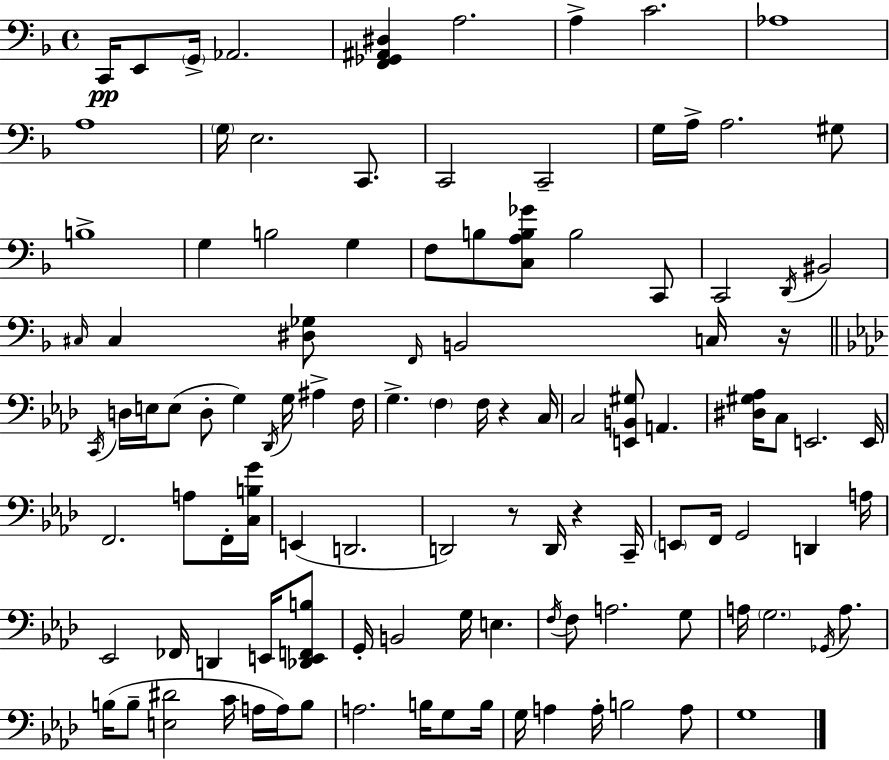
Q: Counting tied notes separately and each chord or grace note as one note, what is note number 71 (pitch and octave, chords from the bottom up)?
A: D2